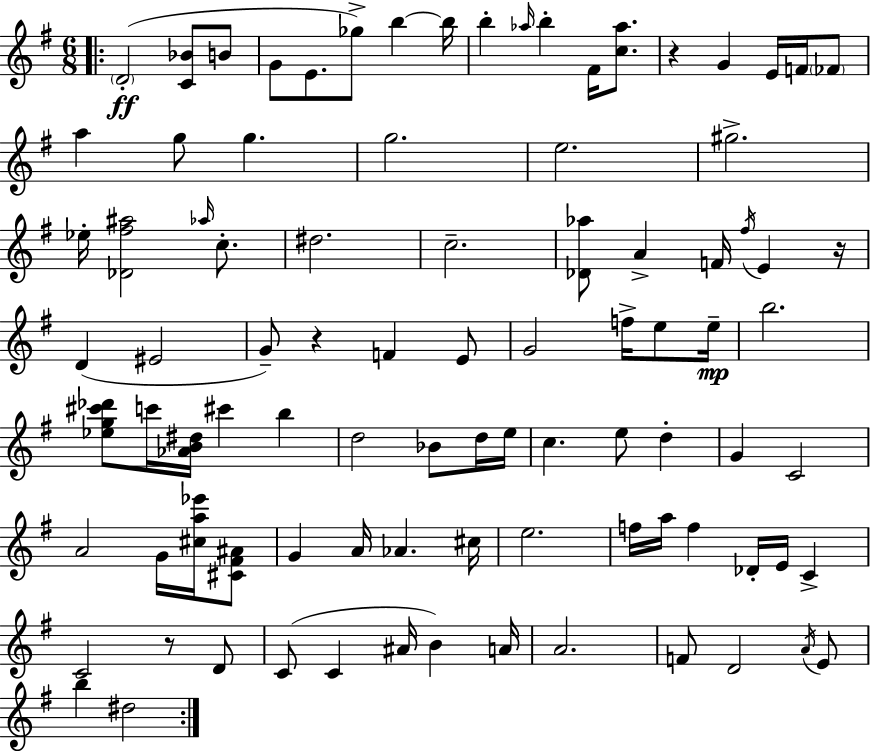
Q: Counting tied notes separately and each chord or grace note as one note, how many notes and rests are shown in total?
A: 91